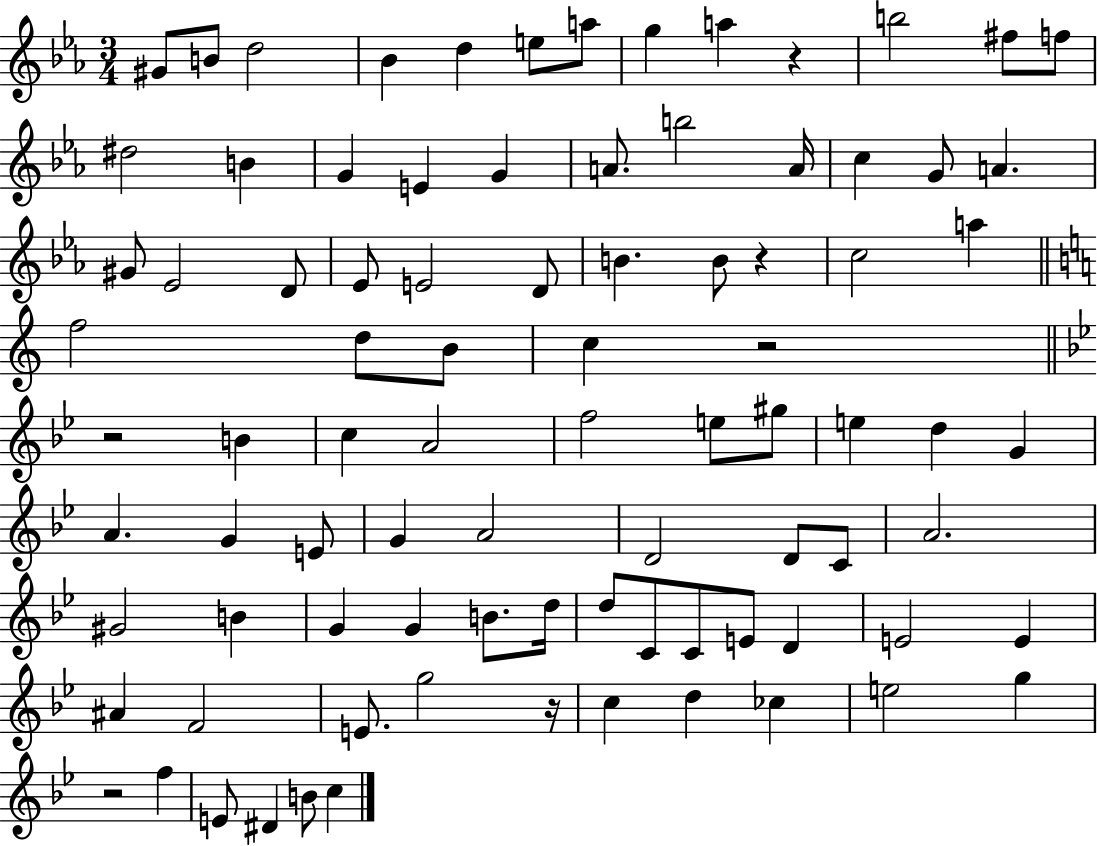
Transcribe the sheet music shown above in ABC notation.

X:1
T:
M:3/4
L:1/8
K:Eb
^G =B d4 | B2 d2 =e =a | g2 =a2 z2 | =b4 ^f =f |
^d4 =B2 | G2 =E2 G2 | =A3/2 =b4 =A/2 | c2 G =A3 |
^G E4 D | E =E4 D | =B3 =B z2 | c4 =a2 ||
K:C
f4 d B | c2 z4 ||
K:Gm
z4 =B2 | c2 A4 | f4 =e ^g | =e2 d2 G2 |
A3 G2 =E | G2 A4 | D4 D C | A6 |
^G4 =B2 | G2 G2 =B3/2 d/2 | d C C =E D2 | =E4 =E2 |
^A2 F4 | =E3/2 g4 z/2 | c2 d2 _c2 | =e4 g2 |
z4 f2 | =E ^D2 =B c2 |]